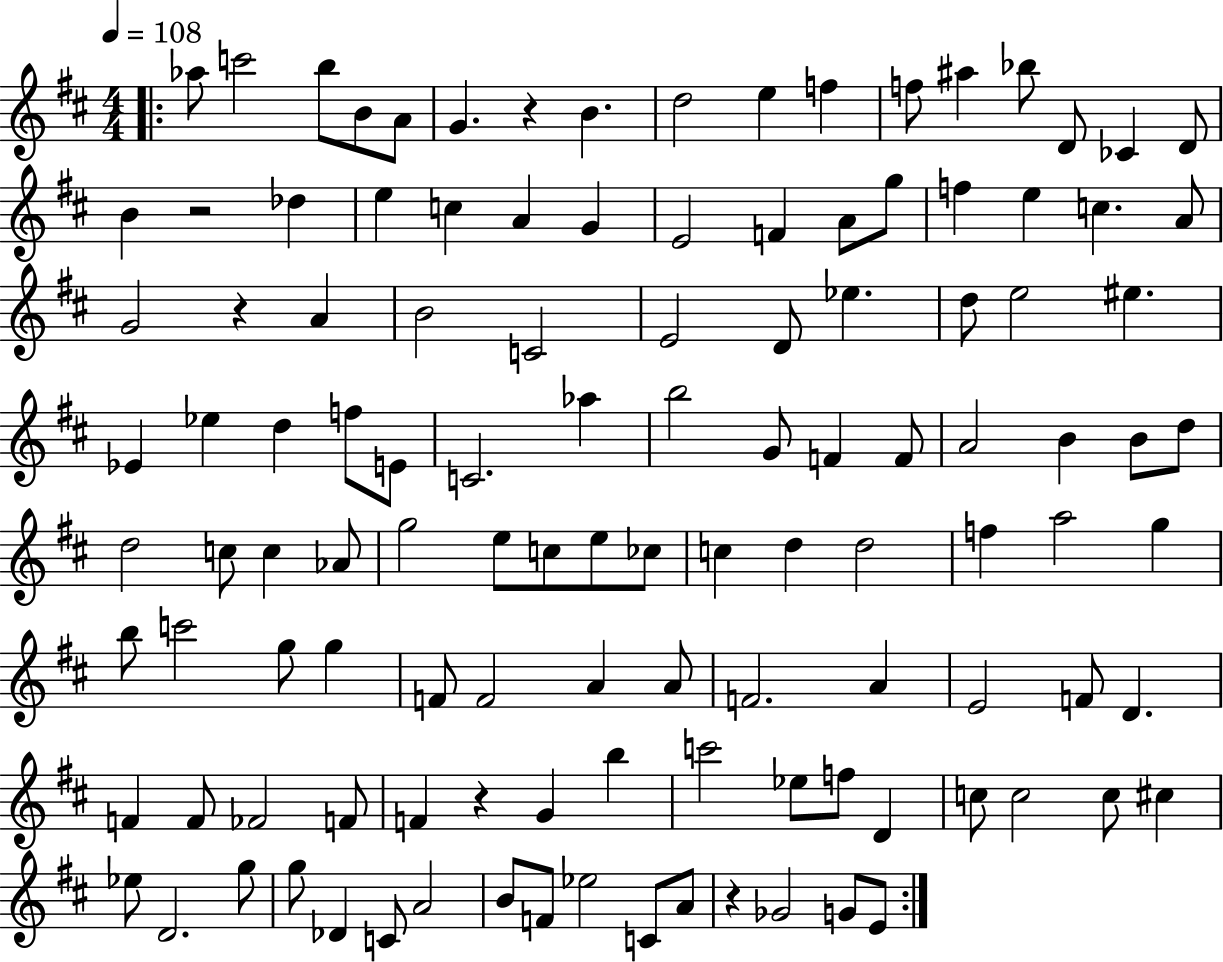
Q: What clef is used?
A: treble